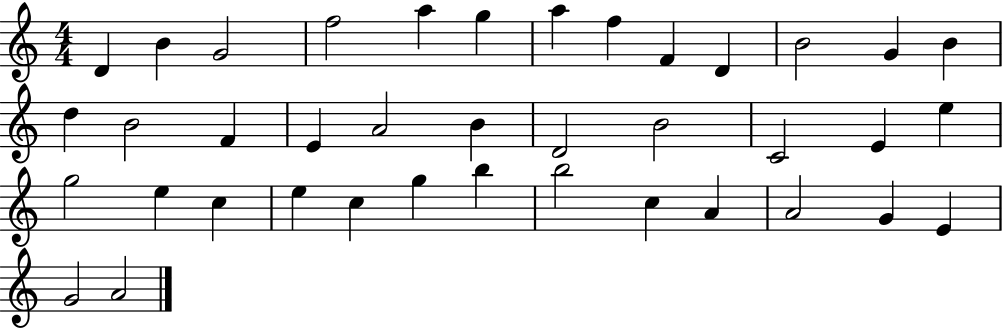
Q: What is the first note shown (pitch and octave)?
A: D4